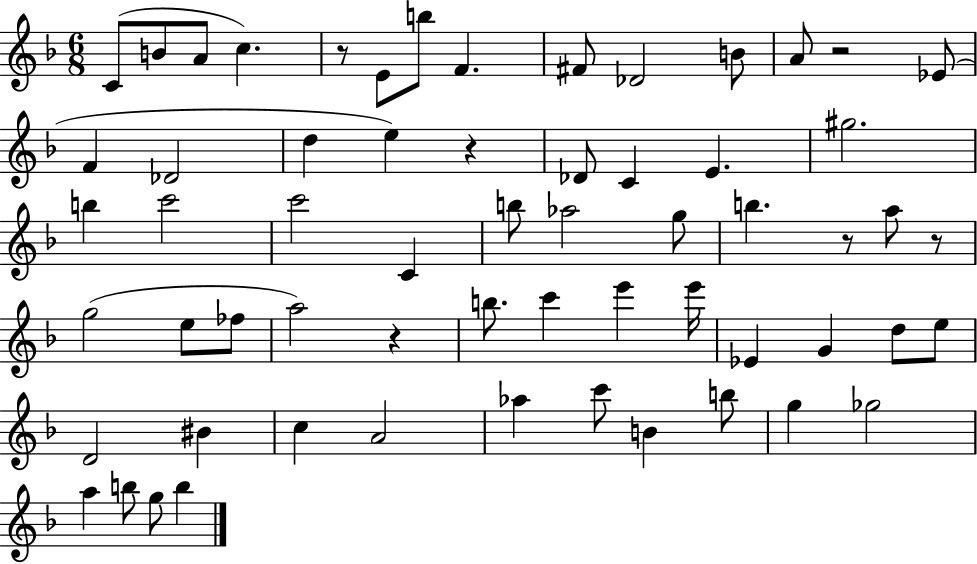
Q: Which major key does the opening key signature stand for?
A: F major